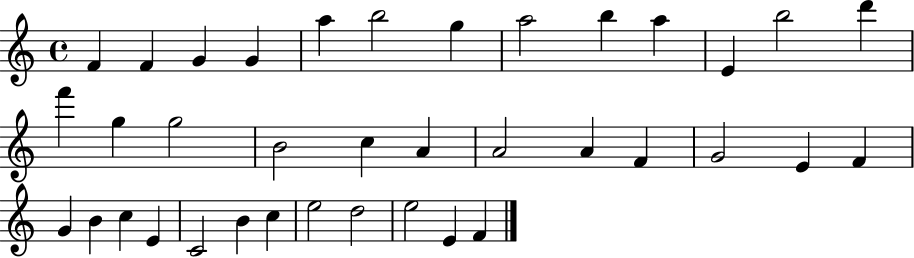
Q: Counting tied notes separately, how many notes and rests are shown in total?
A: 37